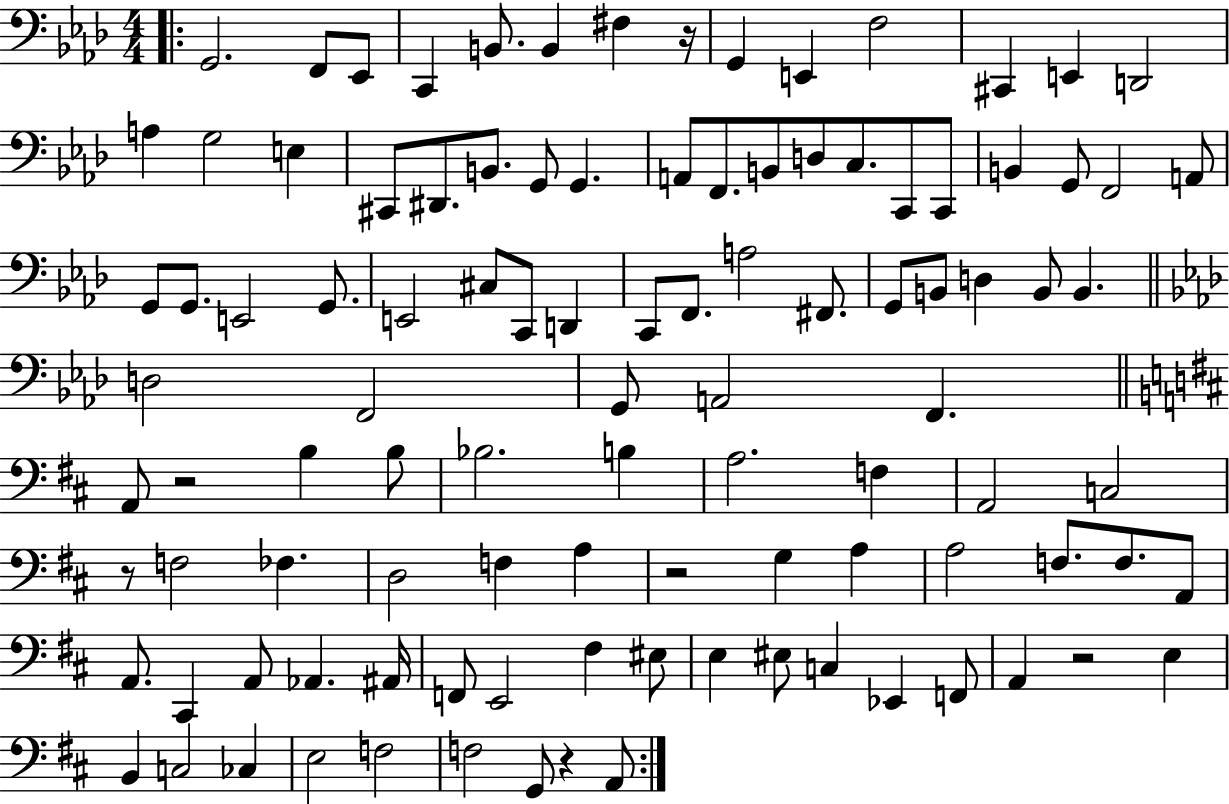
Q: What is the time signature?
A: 4/4